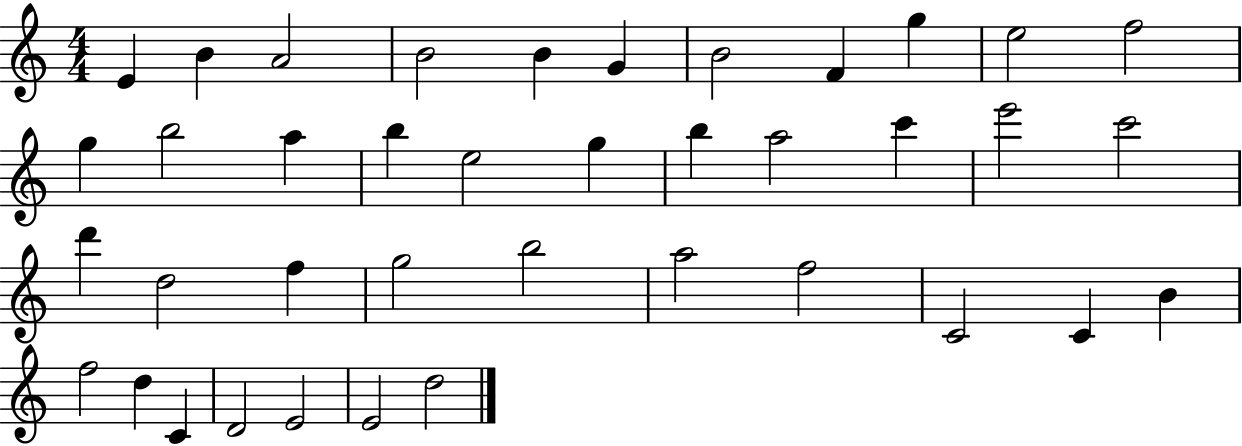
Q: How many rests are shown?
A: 0